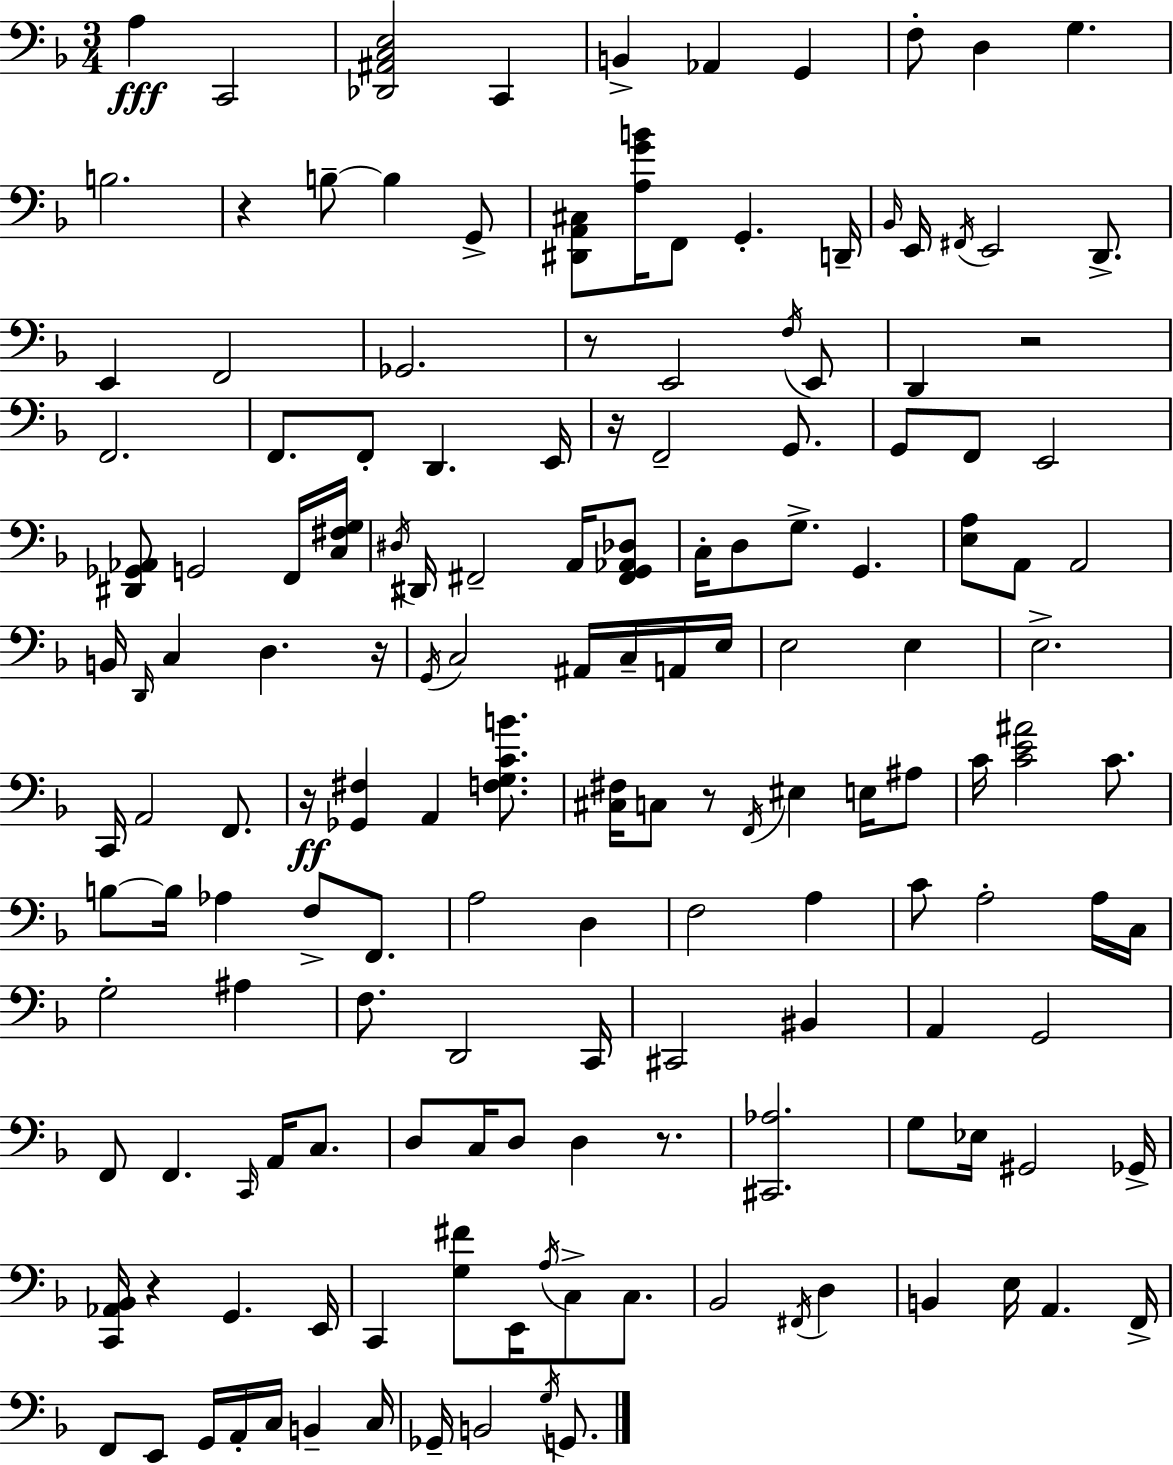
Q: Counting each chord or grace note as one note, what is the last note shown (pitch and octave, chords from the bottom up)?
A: G2